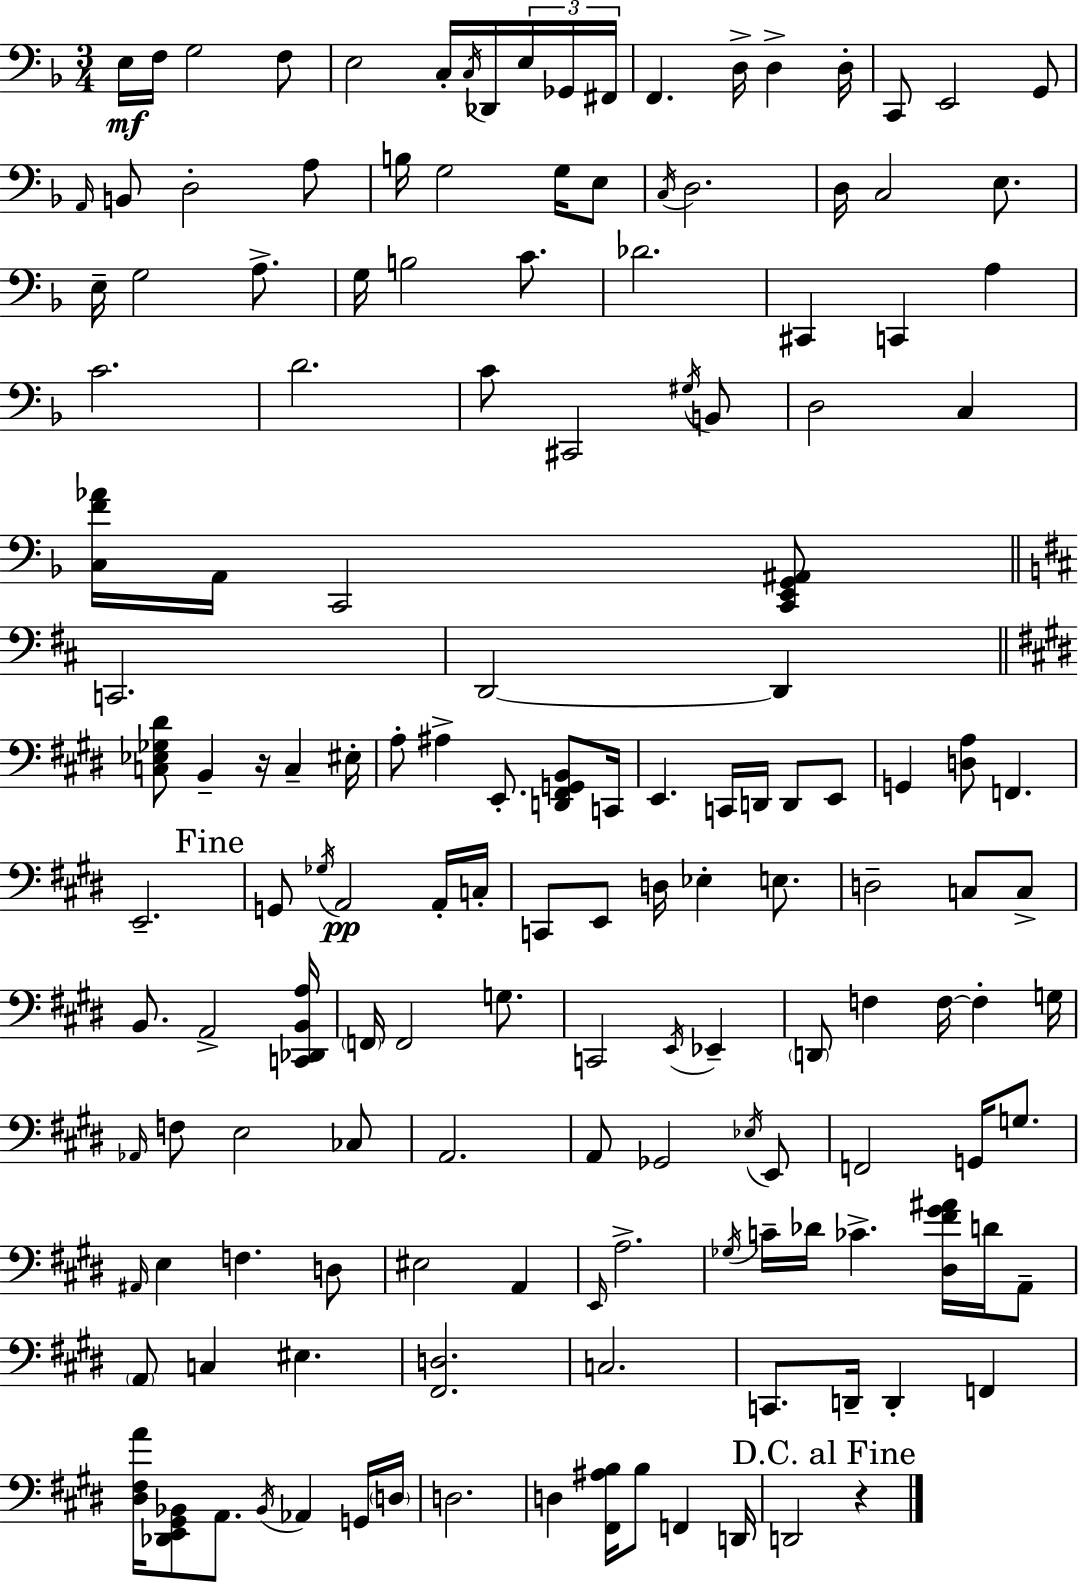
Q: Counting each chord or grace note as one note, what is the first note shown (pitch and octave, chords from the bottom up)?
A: E3